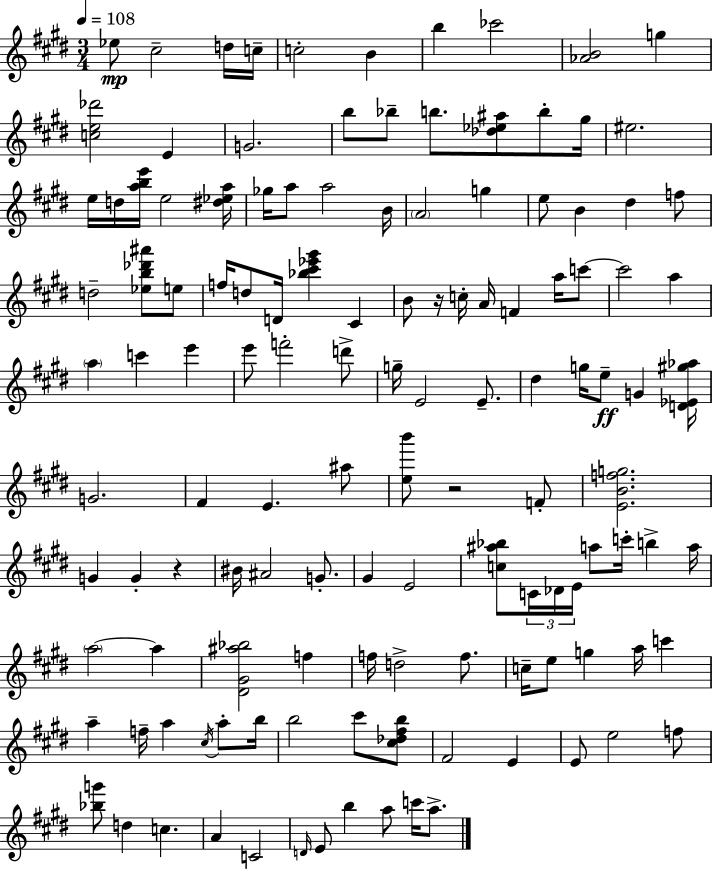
{
  \clef treble
  \numericTimeSignature
  \time 3/4
  \key e \major
  \tempo 4 = 108
  ees''8\mp cis''2-- d''16 c''16-- | c''2-. b'4 | b''4 ces'''2 | <aes' b'>2 g''4 | \break <c'' e'' des'''>2 e'4 | g'2. | b''8 bes''8-- b''8. <des'' ees'' ais''>8 b''8-. gis''16 | eis''2. | \break e''16 d''16 <a'' b'' e'''>16 e''2 <dis'' ees'' a''>16 | ges''16 a''8 a''2 b'16 | \parenthesize a'2 g''4 | e''8 b'4 dis''4 f''8 | \break d''2-- <ees'' b'' des''' ais'''>8 e''8 | f''16 d''8 d'16 <bes'' cis''' ees''' gis'''>4 cis'4 | b'8 r16 c''16-. a'16 f'4 a''16 c'''8~ | c'''2 a''4 | \break \parenthesize a''4 c'''4 e'''4 | e'''8 f'''2-. d'''8-> | g''16-- e'2 e'8.-- | dis''4 g''16 e''8--\ff g'4 <d' ees' gis'' aes''>16 | \break g'2. | fis'4 e'4. ais''8 | <e'' b'''>8 r2 f'8-. | <e' b' f'' g''>2. | \break g'4 g'4-. r4 | bis'16 ais'2 g'8.-. | gis'4 e'2 | <c'' ais'' bes''>8 \tuplet 3/2 { c'16 des'16 e'16 } a''8 c'''16-. b''4-> a''16 | \break \parenthesize a''2~ a''4 | <dis' gis' ais'' bes''>2 f''4 | f''16 d''2-> f''8. | c''16-- e''8 g''4 a''16 c'''4 | \break a''4-- f''16-- a''4 \acciaccatura { cis''16 } a''8-. b''16 | b''2 cis'''8 <cis'' des'' fis'' b''>8 | fis'2 e'4 | e'8 e''2 f''8 | \break <bes'' g'''>8 d''4 c''4. | a'4 c'2 | \grace { d'16 } e'8 b''4 a''8 c'''16 a''8.-> | \bar "|."
}